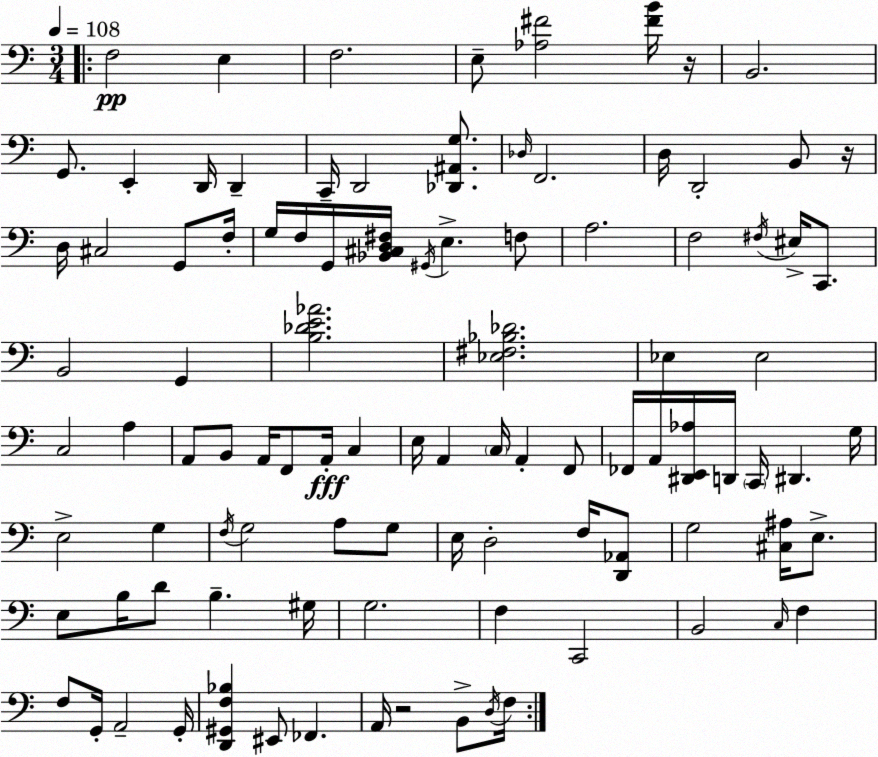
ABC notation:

X:1
T:
M:3/4
L:1/8
Q:1/4=108
K:Am clef=bass
|: !pp!F,4 E,2 | F,6 | !tenuto!E, [_A,^F]4 [^FB]/2 z/2 | B,,6 |
G,,3/2 .E,,2 D,,/2 !tenuto!D,,2 | !tenuto!C,,/2 D,,4 [_D,,^A,,G,]3/2 | {_D,/2} F,,6 | D,/2 .D,,4 B,, z/2 |
D,/2 ^C,4 G,, .F,/2 | G,/2 F,/2 G,,/2 [_B,,^C,D,^F,]/2 {/^G,,/2} !accent!E,3 =F, | A,6 | F,4 {/^F,/2} !accent!^E,/2 C,,3/2 |
B,,4 G,,2 | [B,_DE_A]6 | [_E,^F,_B,_D]6 | _E,2 _E,4 |
C,4 A,2 | A,, B,, A,,/2 F,, !fff!.A,,/2 C,2 | E,/2 A,,2 C,/2 .A,,2 F,, | _F,,/2 A,,/2 [^D,,E,,_A,]/2 =D,,/2 C,,/2 ^D,,3 G,/2 |
!accent!E,4 G,2 | {/F,/2} G,4 A, G, | E,/2 .D,4 F,/2 [D,,_A,,] | G,4 [^C,^A,]/2 !accent!E,3/2 |
E, B,/2 D !tenuto!B,3 ^G,/2 | G,6 | F,2 C,,4 | B,,4 {C,/2} F,2 |
F, .G,,/2 !tenuto!A,,4 .G,,/2 | [D,,^G,,F,_B,]2 ^E,, _F,,3 | A,,/2 z4 !accent!B,, {/D,/2} F,/2 :|